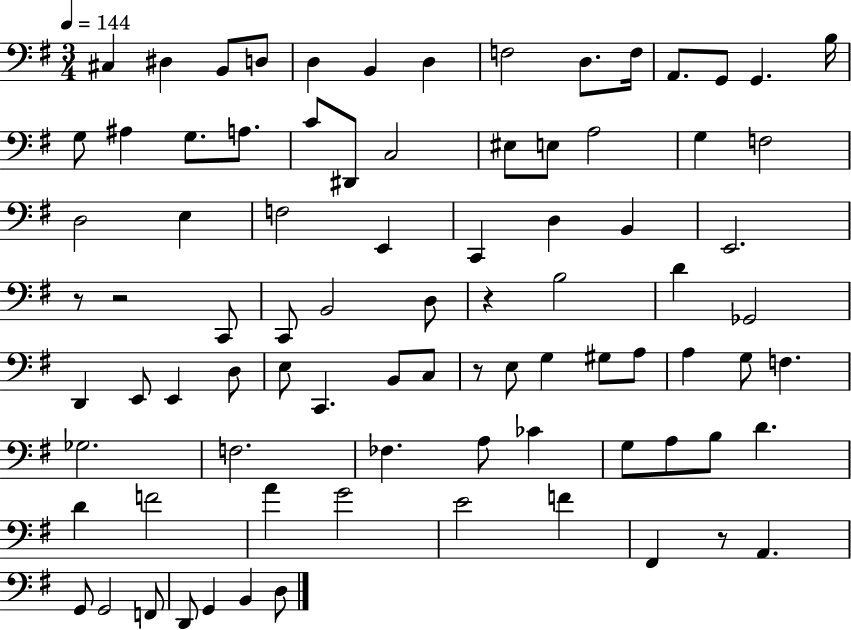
C#3/q D#3/q B2/e D3/e D3/q B2/q D3/q F3/h D3/e. F3/s A2/e. G2/e G2/q. B3/s G3/e A#3/q G3/e. A3/e. C4/e D#2/e C3/h E#3/e E3/e A3/h G3/q F3/h D3/h E3/q F3/h E2/q C2/q D3/q B2/q E2/h. R/e R/h C2/e C2/e B2/h D3/e R/q B3/h D4/q Gb2/h D2/q E2/e E2/q D3/e E3/e C2/q. B2/e C3/e R/e E3/e G3/q G#3/e A3/e A3/q G3/e F3/q. Gb3/h. F3/h. Fb3/q. A3/e Cb4/q G3/e A3/e B3/e D4/q. D4/q F4/h A4/q G4/h E4/h F4/q F#2/q R/e A2/q. G2/e G2/h F2/e D2/e G2/q B2/q D3/e